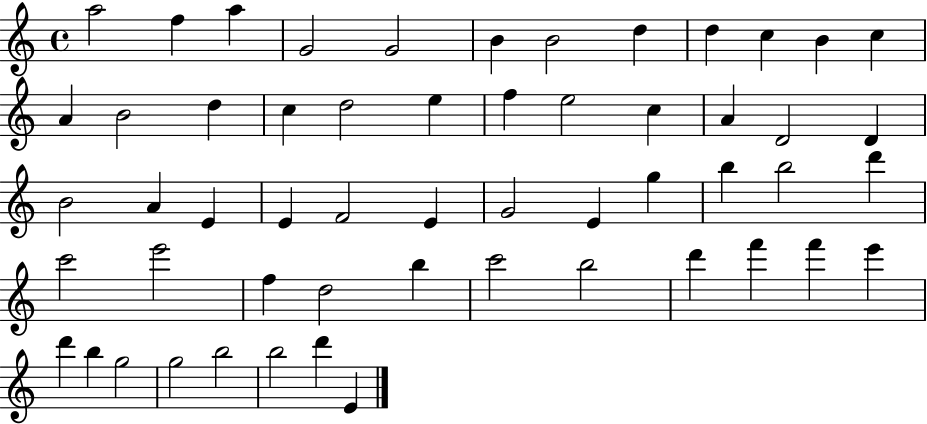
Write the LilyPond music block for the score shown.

{
  \clef treble
  \time 4/4
  \defaultTimeSignature
  \key c \major
  a''2 f''4 a''4 | g'2 g'2 | b'4 b'2 d''4 | d''4 c''4 b'4 c''4 | \break a'4 b'2 d''4 | c''4 d''2 e''4 | f''4 e''2 c''4 | a'4 d'2 d'4 | \break b'2 a'4 e'4 | e'4 f'2 e'4 | g'2 e'4 g''4 | b''4 b''2 d'''4 | \break c'''2 e'''2 | f''4 d''2 b''4 | c'''2 b''2 | d'''4 f'''4 f'''4 e'''4 | \break d'''4 b''4 g''2 | g''2 b''2 | b''2 d'''4 e'4 | \bar "|."
}